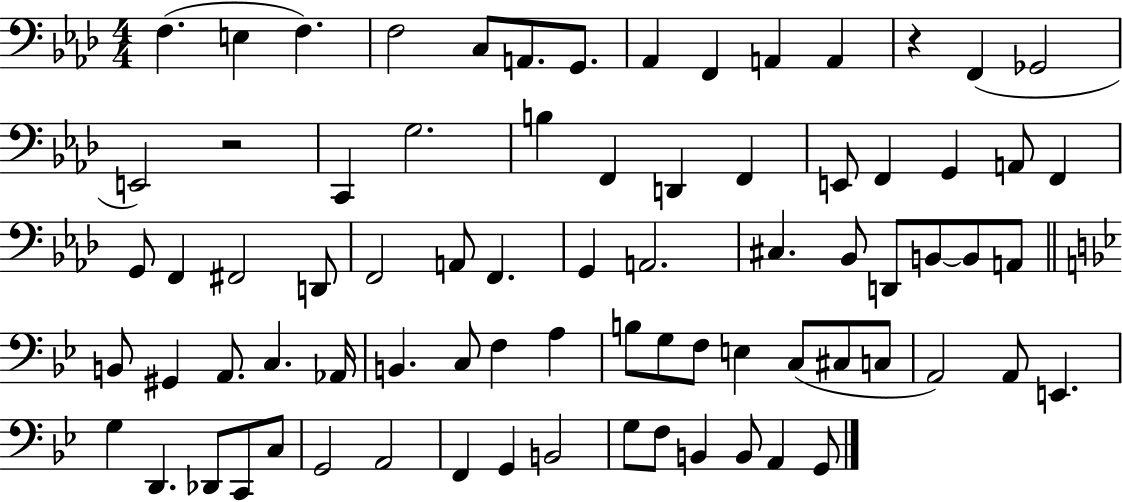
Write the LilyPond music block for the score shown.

{
  \clef bass
  \numericTimeSignature
  \time 4/4
  \key aes \major
  f4.( e4 f4.) | f2 c8 a,8. g,8. | aes,4 f,4 a,4 a,4 | r4 f,4( ges,2 | \break e,2) r2 | c,4 g2. | b4 f,4 d,4 f,4 | e,8 f,4 g,4 a,8 f,4 | \break g,8 f,4 fis,2 d,8 | f,2 a,8 f,4. | g,4 a,2. | cis4. bes,8 d,8 b,8~ b,8 a,8 | \break \bar "||" \break \key g \minor b,8 gis,4 a,8. c4. aes,16 | b,4. c8 f4 a4 | b8 g8 f8 e4 c8( cis8 c8 | a,2) a,8 e,4. | \break g4 d,4. des,8 c,8 c8 | g,2 a,2 | f,4 g,4 b,2 | g8 f8 b,4 b,8 a,4 g,8 | \break \bar "|."
}